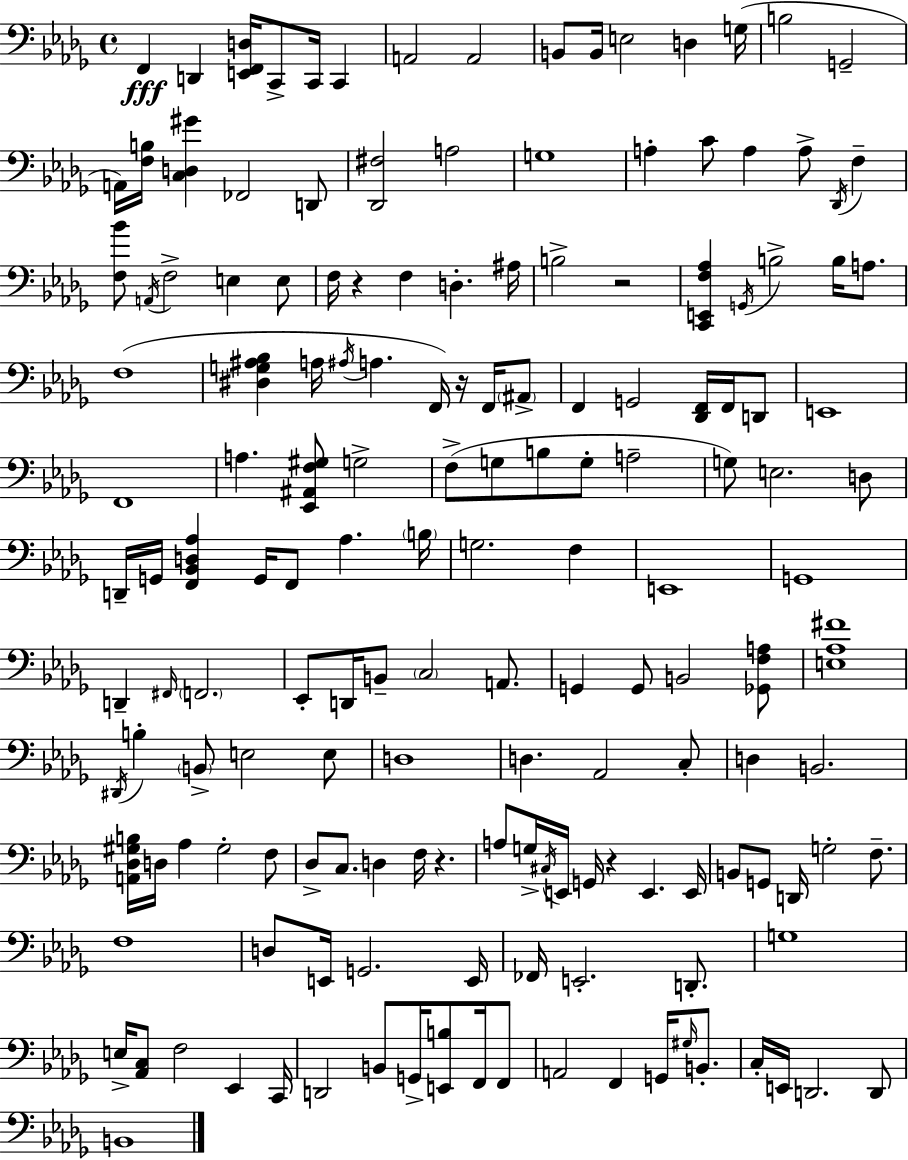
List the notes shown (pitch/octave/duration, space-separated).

F2/q D2/q [E2,F2,D3]/s C2/e C2/s C2/q A2/h A2/h B2/e B2/s E3/h D3/q G3/s B3/h G2/h A2/s [F3,B3]/s [C3,D3,G#4]/q Fb2/h D2/e [Db2,F#3]/h A3/h G3/w A3/q C4/e A3/q A3/e {Db2/s} F3/q [F3,Bb4]/e {A2/s} F3/h E3/q E3/e F3/s R/q F3/q D3/q. A#3/s B3/h R/h [C2,E2,F3,Ab3]/q {G2/s} B3/h B3/s A3/e. F3/w [D#3,G3,A#3,Bb3]/q A3/s {A#3/s} A3/q. F2/s R/s F2/s A#2/e F2/q G2/h [Db2,F2]/s F2/s D2/e E2/w F2/w A3/q. [Eb2,A#2,F3,G#3]/e G3/h F3/e G3/e B3/e G3/e A3/h G3/e E3/h. D3/e D2/s G2/s [F2,Bb2,D3,Ab3]/q G2/s F2/e Ab3/q. B3/s G3/h. F3/q E2/w G2/w D2/q {F#2/s} F2/h. Eb2/e D2/s B2/e C3/h A2/e. G2/q G2/e B2/h [Gb2,F3,A3]/e [E3,Ab3,F#4]/w {D#2/s} B3/q B2/e E3/h E3/e D3/w D3/q. Ab2/h C3/e D3/q B2/h. [A2,Db3,G#3,B3]/s D3/s Ab3/q G#3/h F3/e Db3/e C3/e. D3/q F3/s R/q. A3/e G3/s {C#3/s} E2/s G2/s R/q E2/q. E2/s B2/e G2/e D2/s G3/h F3/e. F3/w D3/e E2/s G2/h. E2/s Fb2/s E2/h. D2/e. G3/w E3/s [Ab2,C3]/e F3/h Eb2/q C2/s D2/h B2/e G2/s [E2,B3]/e F2/s F2/e A2/h F2/q G2/s {G#3/s} B2/e. C3/s E2/s D2/h. D2/e B2/w